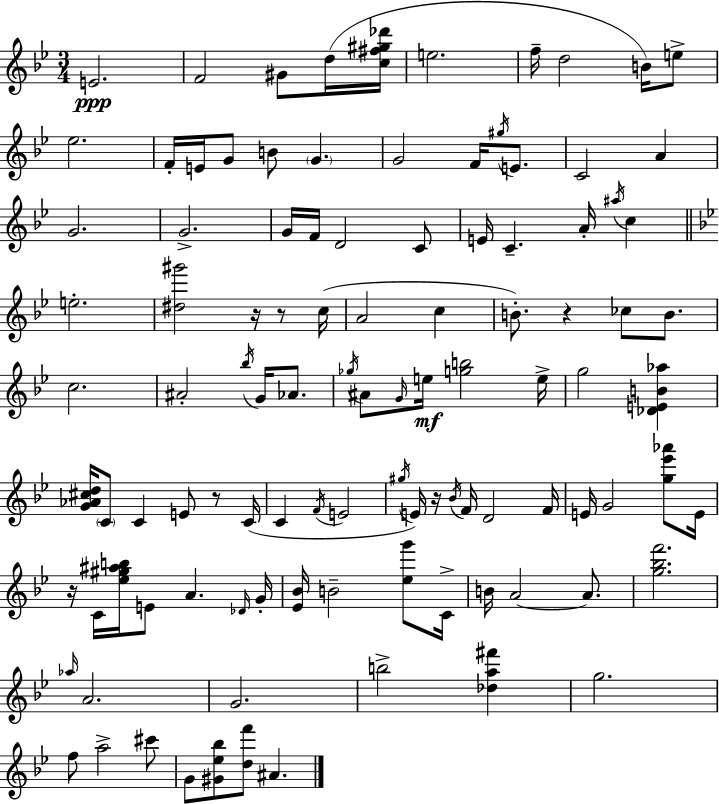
{
  \clef treble
  \numericTimeSignature
  \time 3/4
  \key g \minor
  e'2.\ppp | f'2 gis'8 d''16( <c'' fis'' gis'' des'''>16 | e''2. | f''16-- d''2 b'16) e''8-> | \break ees''2. | f'16-. e'16 g'8 b'8 \parenthesize g'4. | g'2 f'16 \acciaccatura { gis''16 } e'8. | c'2 a'4 | \break g'2. | g'2.-> | g'16 f'16 d'2 c'8 | e'16 c'4.-- a'16-. \acciaccatura { ais''16 } c''4 | \break \bar "||" \break \key bes \major e''2.-. | <dis'' gis'''>2 r16 r8 c''16( | a'2 c''4 | b'8.-.) r4 ces''8 b'8. | \break c''2. | ais'2-. \acciaccatura { bes''16 } g'16 aes'8. | \acciaccatura { ges''16 } ais'8 \grace { g'16 } e''16\mf <g'' b''>2 e''16-> | g''2 <des' e' b' aes''>4 | \break <g' aes' cis'' d''>16 \parenthesize c'8 c'4 e'8 r8 c'16( | c'4 \acciaccatura { f'16 } e'2 | \acciaccatura { gis''16 } e'16) r16 \acciaccatura { bes'16 } f'16 d'2 f'16 | e'16 g'2 <g'' ees''' aes'''>8 e'16 | \break r16 c'16 <ees'' gis'' ais'' b''>16 e'8 a'4. \grace { des'16 } g'16-. | <ees' bes'>16 b'2-- <ees'' g'''>8 c'16-> | b'16 a'2~ a'8. | <g'' bes'' f'''>2. | \break \grace { aes''16 } a'2. | g'2. | b''2-> <des'' a'' fis'''>4 | g''2. | \break f''8 a''2-> cis'''8 | g'8 <gis' ees'' bes''>8 <d'' f'''>8 ais'4. | \bar "|."
}